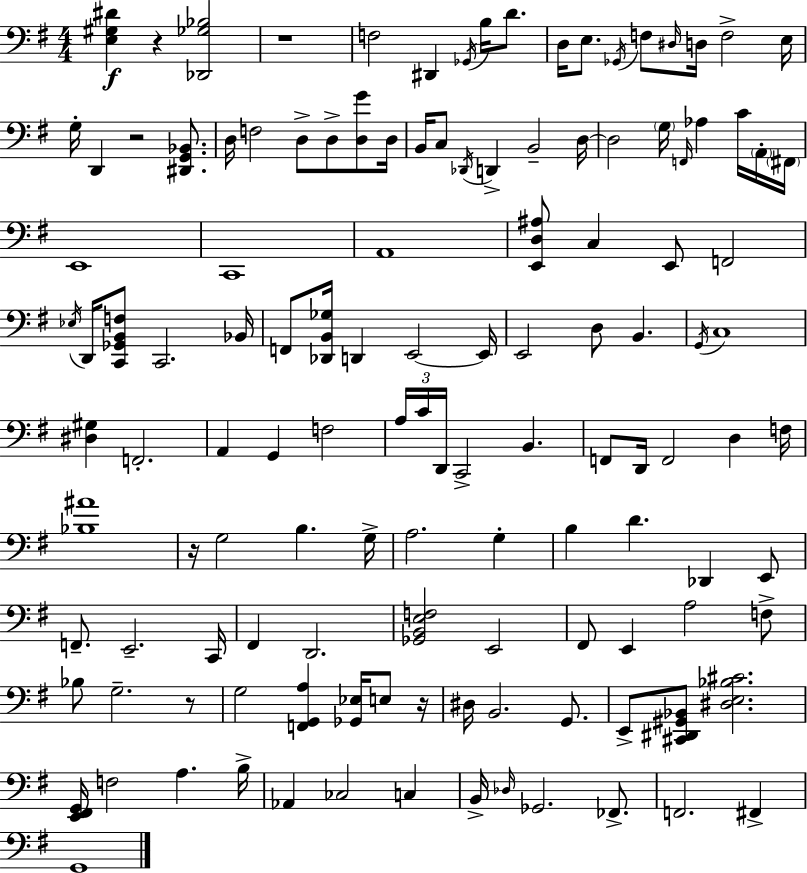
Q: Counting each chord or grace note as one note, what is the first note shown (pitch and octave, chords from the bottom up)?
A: [E3,G#3,D#4]